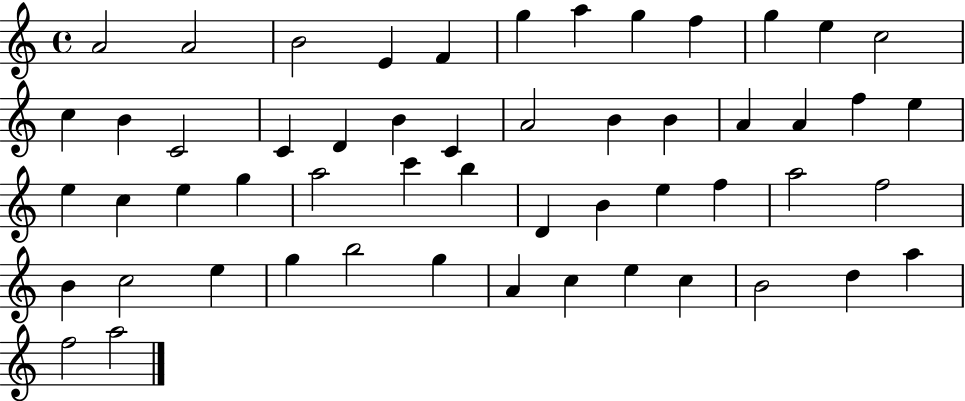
{
  \clef treble
  \time 4/4
  \defaultTimeSignature
  \key c \major
  a'2 a'2 | b'2 e'4 f'4 | g''4 a''4 g''4 f''4 | g''4 e''4 c''2 | \break c''4 b'4 c'2 | c'4 d'4 b'4 c'4 | a'2 b'4 b'4 | a'4 a'4 f''4 e''4 | \break e''4 c''4 e''4 g''4 | a''2 c'''4 b''4 | d'4 b'4 e''4 f''4 | a''2 f''2 | \break b'4 c''2 e''4 | g''4 b''2 g''4 | a'4 c''4 e''4 c''4 | b'2 d''4 a''4 | \break f''2 a''2 | \bar "|."
}